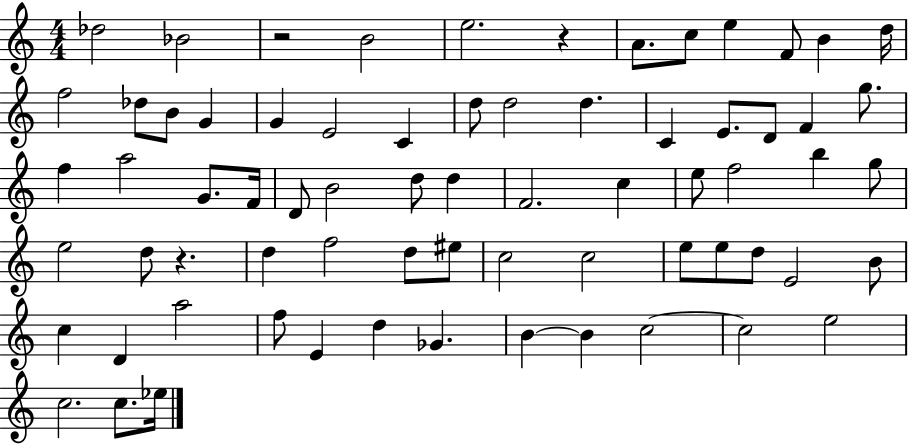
X:1
T:
M:4/4
L:1/8
K:C
_d4 _B4 | z4 B4 | e6 z2 | A3/2 c e2 F B2 d/2 |
f4 _d B G2 | G2 E4 C2 | d d4 d3 | C2 E3/2 D F2 g3/2 |
f2 a4 G3/2 F/2 | D B4 d d2 | F6 c2 | e f4 b2 g |
e4 d z3 | d2 f4 d ^e | c4 c4 | e e d E4 B |
c2 D2 a4 | f E2 d2 _G3 | B2- B2 c4- | c4 e4 |
c6 c3/2 _e/2 |]